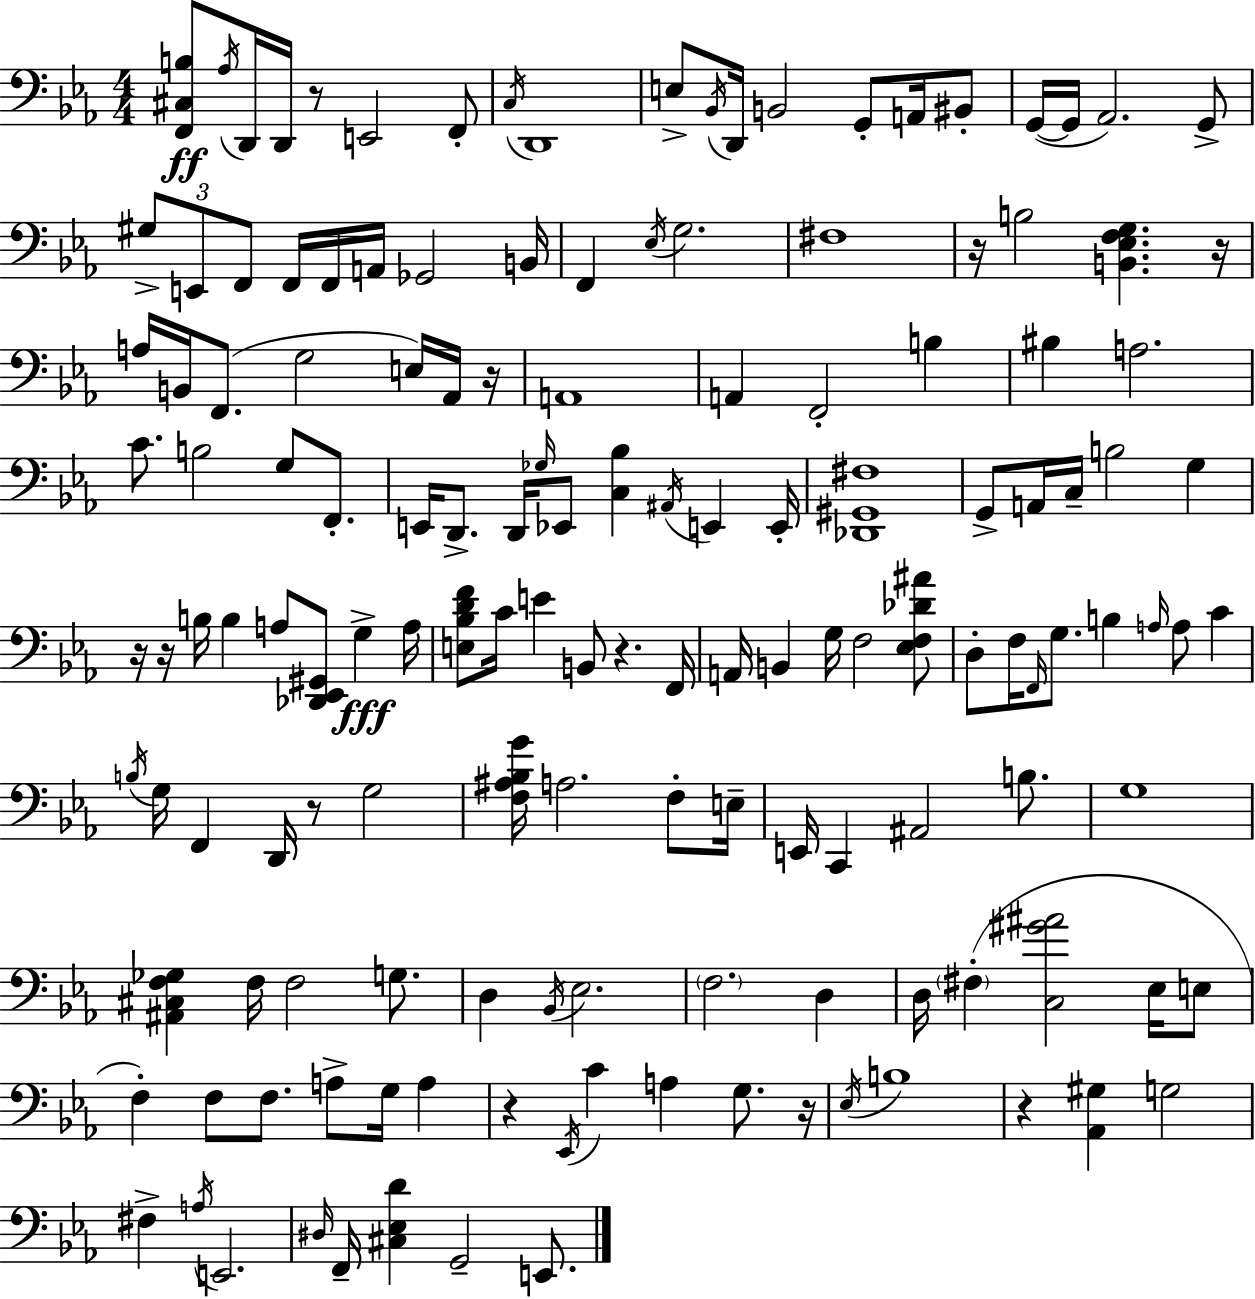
[F2,C#3,B3]/e {Ab3/s} D2/s D2/s R/e E2/h F2/e {C3/s} D2/w E3/e {Bb2/s} D2/s B2/h G2/e A2/s B#2/e G2/s G2/s Ab2/h. G2/e 3(G#3/e E2/e F2/e) F2/s F2/s A2/s Gb2/h B2/s F2/q {Eb3/s} G3/h. F#3/w R/s B3/h [B2,Eb3,F3,G3]/q. R/s A3/s B2/s F2/e. G3/h E3/s Ab2/s R/s A2/w A2/q F2/h B3/q B#3/q A3/h. C4/e. B3/h G3/e F2/e. E2/s D2/e. D2/s {Gb3/s} Eb2/e [C3,Bb3]/q {A#2/s} E2/q E2/s [Db2,G#2,F#3]/w G2/e A2/s C3/s B3/h G3/q R/s R/s B3/s B3/q A3/e [Db2,Eb2,G#2]/e G3/q A3/s [E3,Bb3,D4,F4]/e C4/s E4/q B2/e R/q. F2/s A2/s B2/q G3/s F3/h [Eb3,F3,Db4,A#4]/e D3/e F3/s {F2/s} G3/e. B3/q {A3/s} A3/e C4/q {B3/s} G3/s F2/q D2/s R/e G3/h [F3,A#3,Bb3,G4]/s A3/h. F3/e E3/s E2/s C2/q A#2/h B3/e. G3/w [A#2,C#3,F3,Gb3]/q F3/s F3/h G3/e. D3/q {Bb2/s} Eb3/h. F3/h. D3/q D3/s F#3/q [C3,G#4,A#4]/h Eb3/s E3/e F3/q F3/e F3/e. A3/e G3/s A3/q R/q {Eb2/s} C4/q A3/q G3/e. R/s {Eb3/s} B3/w R/q [Ab2,G#3]/q G3/h F#3/q {A3/s} E2/h. {D#3/s} F2/s [C#3,Eb3,D4]/q G2/h E2/e.